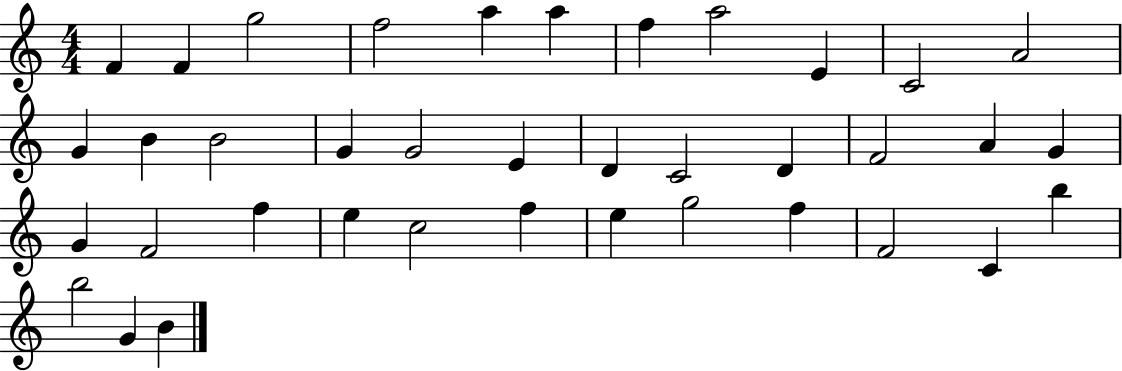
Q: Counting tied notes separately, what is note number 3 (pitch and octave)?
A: G5